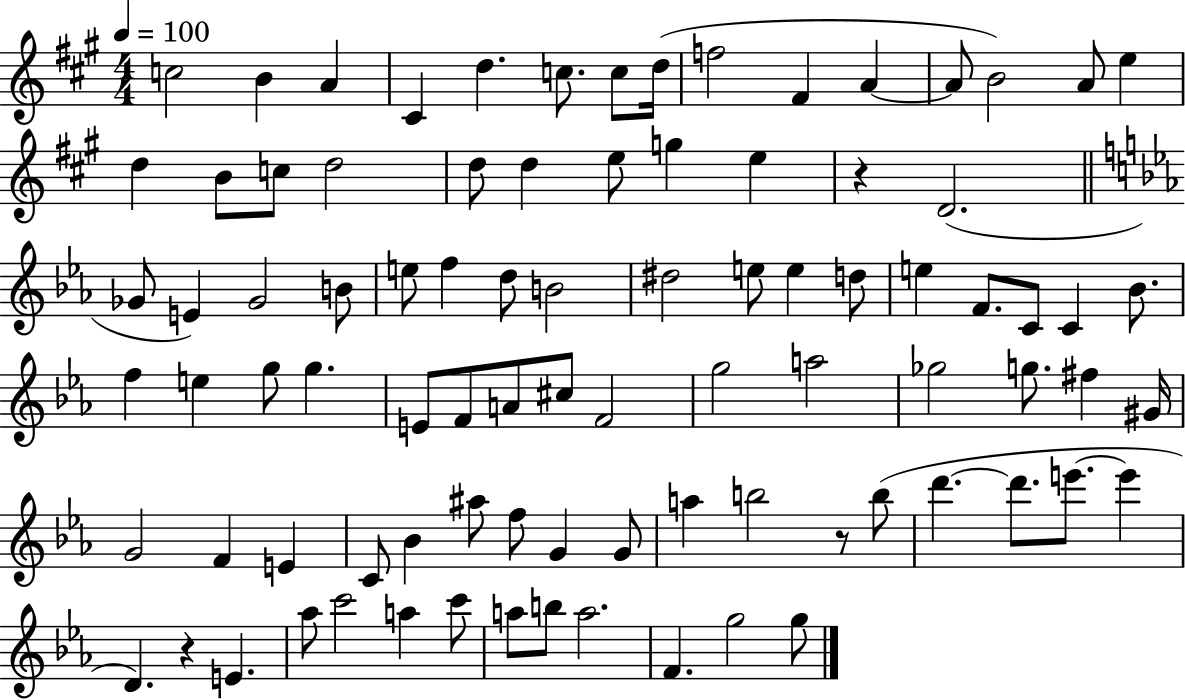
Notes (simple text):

C5/h B4/q A4/q C#4/q D5/q. C5/e. C5/e D5/s F5/h F#4/q A4/q A4/e B4/h A4/e E5/q D5/q B4/e C5/e D5/h D5/e D5/q E5/e G5/q E5/q R/q D4/h. Gb4/e E4/q Gb4/h B4/e E5/e F5/q D5/e B4/h D#5/h E5/e E5/q D5/e E5/q F4/e. C4/e C4/q Bb4/e. F5/q E5/q G5/e G5/q. E4/e F4/e A4/e C#5/e F4/h G5/h A5/h Gb5/h G5/e. F#5/q G#4/s G4/h F4/q E4/q C4/e Bb4/q A#5/e F5/e G4/q G4/e A5/q B5/h R/e B5/e D6/q. D6/e. E6/e. E6/q D4/q. R/q E4/q. Ab5/e C6/h A5/q C6/e A5/e B5/e A5/h. F4/q. G5/h G5/e